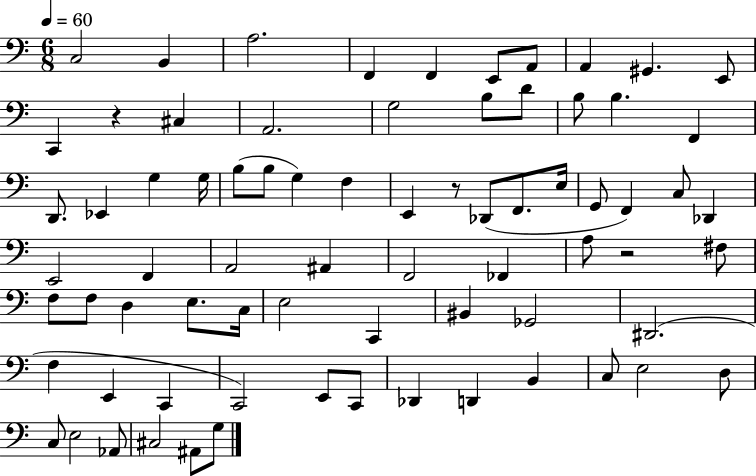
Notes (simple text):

C3/h B2/q A3/h. F2/q F2/q E2/e A2/e A2/q G#2/q. E2/e C2/q R/q C#3/q A2/h. G3/h B3/e D4/e B3/e B3/q. F2/q D2/e. Eb2/q G3/q G3/s B3/e B3/e G3/q F3/q E2/q R/e Db2/e F2/e. E3/s G2/e F2/q C3/e Db2/q E2/h F2/q A2/h A#2/q F2/h Fb2/q A3/e R/h F#3/e F3/e F3/e D3/q E3/e. C3/s E3/h C2/q B#2/q Gb2/h D#2/h. F3/q E2/q C2/q C2/h E2/e C2/e Db2/q D2/q B2/q C3/e E3/h D3/e C3/e E3/h Ab2/e C#3/h A#2/e G3/e